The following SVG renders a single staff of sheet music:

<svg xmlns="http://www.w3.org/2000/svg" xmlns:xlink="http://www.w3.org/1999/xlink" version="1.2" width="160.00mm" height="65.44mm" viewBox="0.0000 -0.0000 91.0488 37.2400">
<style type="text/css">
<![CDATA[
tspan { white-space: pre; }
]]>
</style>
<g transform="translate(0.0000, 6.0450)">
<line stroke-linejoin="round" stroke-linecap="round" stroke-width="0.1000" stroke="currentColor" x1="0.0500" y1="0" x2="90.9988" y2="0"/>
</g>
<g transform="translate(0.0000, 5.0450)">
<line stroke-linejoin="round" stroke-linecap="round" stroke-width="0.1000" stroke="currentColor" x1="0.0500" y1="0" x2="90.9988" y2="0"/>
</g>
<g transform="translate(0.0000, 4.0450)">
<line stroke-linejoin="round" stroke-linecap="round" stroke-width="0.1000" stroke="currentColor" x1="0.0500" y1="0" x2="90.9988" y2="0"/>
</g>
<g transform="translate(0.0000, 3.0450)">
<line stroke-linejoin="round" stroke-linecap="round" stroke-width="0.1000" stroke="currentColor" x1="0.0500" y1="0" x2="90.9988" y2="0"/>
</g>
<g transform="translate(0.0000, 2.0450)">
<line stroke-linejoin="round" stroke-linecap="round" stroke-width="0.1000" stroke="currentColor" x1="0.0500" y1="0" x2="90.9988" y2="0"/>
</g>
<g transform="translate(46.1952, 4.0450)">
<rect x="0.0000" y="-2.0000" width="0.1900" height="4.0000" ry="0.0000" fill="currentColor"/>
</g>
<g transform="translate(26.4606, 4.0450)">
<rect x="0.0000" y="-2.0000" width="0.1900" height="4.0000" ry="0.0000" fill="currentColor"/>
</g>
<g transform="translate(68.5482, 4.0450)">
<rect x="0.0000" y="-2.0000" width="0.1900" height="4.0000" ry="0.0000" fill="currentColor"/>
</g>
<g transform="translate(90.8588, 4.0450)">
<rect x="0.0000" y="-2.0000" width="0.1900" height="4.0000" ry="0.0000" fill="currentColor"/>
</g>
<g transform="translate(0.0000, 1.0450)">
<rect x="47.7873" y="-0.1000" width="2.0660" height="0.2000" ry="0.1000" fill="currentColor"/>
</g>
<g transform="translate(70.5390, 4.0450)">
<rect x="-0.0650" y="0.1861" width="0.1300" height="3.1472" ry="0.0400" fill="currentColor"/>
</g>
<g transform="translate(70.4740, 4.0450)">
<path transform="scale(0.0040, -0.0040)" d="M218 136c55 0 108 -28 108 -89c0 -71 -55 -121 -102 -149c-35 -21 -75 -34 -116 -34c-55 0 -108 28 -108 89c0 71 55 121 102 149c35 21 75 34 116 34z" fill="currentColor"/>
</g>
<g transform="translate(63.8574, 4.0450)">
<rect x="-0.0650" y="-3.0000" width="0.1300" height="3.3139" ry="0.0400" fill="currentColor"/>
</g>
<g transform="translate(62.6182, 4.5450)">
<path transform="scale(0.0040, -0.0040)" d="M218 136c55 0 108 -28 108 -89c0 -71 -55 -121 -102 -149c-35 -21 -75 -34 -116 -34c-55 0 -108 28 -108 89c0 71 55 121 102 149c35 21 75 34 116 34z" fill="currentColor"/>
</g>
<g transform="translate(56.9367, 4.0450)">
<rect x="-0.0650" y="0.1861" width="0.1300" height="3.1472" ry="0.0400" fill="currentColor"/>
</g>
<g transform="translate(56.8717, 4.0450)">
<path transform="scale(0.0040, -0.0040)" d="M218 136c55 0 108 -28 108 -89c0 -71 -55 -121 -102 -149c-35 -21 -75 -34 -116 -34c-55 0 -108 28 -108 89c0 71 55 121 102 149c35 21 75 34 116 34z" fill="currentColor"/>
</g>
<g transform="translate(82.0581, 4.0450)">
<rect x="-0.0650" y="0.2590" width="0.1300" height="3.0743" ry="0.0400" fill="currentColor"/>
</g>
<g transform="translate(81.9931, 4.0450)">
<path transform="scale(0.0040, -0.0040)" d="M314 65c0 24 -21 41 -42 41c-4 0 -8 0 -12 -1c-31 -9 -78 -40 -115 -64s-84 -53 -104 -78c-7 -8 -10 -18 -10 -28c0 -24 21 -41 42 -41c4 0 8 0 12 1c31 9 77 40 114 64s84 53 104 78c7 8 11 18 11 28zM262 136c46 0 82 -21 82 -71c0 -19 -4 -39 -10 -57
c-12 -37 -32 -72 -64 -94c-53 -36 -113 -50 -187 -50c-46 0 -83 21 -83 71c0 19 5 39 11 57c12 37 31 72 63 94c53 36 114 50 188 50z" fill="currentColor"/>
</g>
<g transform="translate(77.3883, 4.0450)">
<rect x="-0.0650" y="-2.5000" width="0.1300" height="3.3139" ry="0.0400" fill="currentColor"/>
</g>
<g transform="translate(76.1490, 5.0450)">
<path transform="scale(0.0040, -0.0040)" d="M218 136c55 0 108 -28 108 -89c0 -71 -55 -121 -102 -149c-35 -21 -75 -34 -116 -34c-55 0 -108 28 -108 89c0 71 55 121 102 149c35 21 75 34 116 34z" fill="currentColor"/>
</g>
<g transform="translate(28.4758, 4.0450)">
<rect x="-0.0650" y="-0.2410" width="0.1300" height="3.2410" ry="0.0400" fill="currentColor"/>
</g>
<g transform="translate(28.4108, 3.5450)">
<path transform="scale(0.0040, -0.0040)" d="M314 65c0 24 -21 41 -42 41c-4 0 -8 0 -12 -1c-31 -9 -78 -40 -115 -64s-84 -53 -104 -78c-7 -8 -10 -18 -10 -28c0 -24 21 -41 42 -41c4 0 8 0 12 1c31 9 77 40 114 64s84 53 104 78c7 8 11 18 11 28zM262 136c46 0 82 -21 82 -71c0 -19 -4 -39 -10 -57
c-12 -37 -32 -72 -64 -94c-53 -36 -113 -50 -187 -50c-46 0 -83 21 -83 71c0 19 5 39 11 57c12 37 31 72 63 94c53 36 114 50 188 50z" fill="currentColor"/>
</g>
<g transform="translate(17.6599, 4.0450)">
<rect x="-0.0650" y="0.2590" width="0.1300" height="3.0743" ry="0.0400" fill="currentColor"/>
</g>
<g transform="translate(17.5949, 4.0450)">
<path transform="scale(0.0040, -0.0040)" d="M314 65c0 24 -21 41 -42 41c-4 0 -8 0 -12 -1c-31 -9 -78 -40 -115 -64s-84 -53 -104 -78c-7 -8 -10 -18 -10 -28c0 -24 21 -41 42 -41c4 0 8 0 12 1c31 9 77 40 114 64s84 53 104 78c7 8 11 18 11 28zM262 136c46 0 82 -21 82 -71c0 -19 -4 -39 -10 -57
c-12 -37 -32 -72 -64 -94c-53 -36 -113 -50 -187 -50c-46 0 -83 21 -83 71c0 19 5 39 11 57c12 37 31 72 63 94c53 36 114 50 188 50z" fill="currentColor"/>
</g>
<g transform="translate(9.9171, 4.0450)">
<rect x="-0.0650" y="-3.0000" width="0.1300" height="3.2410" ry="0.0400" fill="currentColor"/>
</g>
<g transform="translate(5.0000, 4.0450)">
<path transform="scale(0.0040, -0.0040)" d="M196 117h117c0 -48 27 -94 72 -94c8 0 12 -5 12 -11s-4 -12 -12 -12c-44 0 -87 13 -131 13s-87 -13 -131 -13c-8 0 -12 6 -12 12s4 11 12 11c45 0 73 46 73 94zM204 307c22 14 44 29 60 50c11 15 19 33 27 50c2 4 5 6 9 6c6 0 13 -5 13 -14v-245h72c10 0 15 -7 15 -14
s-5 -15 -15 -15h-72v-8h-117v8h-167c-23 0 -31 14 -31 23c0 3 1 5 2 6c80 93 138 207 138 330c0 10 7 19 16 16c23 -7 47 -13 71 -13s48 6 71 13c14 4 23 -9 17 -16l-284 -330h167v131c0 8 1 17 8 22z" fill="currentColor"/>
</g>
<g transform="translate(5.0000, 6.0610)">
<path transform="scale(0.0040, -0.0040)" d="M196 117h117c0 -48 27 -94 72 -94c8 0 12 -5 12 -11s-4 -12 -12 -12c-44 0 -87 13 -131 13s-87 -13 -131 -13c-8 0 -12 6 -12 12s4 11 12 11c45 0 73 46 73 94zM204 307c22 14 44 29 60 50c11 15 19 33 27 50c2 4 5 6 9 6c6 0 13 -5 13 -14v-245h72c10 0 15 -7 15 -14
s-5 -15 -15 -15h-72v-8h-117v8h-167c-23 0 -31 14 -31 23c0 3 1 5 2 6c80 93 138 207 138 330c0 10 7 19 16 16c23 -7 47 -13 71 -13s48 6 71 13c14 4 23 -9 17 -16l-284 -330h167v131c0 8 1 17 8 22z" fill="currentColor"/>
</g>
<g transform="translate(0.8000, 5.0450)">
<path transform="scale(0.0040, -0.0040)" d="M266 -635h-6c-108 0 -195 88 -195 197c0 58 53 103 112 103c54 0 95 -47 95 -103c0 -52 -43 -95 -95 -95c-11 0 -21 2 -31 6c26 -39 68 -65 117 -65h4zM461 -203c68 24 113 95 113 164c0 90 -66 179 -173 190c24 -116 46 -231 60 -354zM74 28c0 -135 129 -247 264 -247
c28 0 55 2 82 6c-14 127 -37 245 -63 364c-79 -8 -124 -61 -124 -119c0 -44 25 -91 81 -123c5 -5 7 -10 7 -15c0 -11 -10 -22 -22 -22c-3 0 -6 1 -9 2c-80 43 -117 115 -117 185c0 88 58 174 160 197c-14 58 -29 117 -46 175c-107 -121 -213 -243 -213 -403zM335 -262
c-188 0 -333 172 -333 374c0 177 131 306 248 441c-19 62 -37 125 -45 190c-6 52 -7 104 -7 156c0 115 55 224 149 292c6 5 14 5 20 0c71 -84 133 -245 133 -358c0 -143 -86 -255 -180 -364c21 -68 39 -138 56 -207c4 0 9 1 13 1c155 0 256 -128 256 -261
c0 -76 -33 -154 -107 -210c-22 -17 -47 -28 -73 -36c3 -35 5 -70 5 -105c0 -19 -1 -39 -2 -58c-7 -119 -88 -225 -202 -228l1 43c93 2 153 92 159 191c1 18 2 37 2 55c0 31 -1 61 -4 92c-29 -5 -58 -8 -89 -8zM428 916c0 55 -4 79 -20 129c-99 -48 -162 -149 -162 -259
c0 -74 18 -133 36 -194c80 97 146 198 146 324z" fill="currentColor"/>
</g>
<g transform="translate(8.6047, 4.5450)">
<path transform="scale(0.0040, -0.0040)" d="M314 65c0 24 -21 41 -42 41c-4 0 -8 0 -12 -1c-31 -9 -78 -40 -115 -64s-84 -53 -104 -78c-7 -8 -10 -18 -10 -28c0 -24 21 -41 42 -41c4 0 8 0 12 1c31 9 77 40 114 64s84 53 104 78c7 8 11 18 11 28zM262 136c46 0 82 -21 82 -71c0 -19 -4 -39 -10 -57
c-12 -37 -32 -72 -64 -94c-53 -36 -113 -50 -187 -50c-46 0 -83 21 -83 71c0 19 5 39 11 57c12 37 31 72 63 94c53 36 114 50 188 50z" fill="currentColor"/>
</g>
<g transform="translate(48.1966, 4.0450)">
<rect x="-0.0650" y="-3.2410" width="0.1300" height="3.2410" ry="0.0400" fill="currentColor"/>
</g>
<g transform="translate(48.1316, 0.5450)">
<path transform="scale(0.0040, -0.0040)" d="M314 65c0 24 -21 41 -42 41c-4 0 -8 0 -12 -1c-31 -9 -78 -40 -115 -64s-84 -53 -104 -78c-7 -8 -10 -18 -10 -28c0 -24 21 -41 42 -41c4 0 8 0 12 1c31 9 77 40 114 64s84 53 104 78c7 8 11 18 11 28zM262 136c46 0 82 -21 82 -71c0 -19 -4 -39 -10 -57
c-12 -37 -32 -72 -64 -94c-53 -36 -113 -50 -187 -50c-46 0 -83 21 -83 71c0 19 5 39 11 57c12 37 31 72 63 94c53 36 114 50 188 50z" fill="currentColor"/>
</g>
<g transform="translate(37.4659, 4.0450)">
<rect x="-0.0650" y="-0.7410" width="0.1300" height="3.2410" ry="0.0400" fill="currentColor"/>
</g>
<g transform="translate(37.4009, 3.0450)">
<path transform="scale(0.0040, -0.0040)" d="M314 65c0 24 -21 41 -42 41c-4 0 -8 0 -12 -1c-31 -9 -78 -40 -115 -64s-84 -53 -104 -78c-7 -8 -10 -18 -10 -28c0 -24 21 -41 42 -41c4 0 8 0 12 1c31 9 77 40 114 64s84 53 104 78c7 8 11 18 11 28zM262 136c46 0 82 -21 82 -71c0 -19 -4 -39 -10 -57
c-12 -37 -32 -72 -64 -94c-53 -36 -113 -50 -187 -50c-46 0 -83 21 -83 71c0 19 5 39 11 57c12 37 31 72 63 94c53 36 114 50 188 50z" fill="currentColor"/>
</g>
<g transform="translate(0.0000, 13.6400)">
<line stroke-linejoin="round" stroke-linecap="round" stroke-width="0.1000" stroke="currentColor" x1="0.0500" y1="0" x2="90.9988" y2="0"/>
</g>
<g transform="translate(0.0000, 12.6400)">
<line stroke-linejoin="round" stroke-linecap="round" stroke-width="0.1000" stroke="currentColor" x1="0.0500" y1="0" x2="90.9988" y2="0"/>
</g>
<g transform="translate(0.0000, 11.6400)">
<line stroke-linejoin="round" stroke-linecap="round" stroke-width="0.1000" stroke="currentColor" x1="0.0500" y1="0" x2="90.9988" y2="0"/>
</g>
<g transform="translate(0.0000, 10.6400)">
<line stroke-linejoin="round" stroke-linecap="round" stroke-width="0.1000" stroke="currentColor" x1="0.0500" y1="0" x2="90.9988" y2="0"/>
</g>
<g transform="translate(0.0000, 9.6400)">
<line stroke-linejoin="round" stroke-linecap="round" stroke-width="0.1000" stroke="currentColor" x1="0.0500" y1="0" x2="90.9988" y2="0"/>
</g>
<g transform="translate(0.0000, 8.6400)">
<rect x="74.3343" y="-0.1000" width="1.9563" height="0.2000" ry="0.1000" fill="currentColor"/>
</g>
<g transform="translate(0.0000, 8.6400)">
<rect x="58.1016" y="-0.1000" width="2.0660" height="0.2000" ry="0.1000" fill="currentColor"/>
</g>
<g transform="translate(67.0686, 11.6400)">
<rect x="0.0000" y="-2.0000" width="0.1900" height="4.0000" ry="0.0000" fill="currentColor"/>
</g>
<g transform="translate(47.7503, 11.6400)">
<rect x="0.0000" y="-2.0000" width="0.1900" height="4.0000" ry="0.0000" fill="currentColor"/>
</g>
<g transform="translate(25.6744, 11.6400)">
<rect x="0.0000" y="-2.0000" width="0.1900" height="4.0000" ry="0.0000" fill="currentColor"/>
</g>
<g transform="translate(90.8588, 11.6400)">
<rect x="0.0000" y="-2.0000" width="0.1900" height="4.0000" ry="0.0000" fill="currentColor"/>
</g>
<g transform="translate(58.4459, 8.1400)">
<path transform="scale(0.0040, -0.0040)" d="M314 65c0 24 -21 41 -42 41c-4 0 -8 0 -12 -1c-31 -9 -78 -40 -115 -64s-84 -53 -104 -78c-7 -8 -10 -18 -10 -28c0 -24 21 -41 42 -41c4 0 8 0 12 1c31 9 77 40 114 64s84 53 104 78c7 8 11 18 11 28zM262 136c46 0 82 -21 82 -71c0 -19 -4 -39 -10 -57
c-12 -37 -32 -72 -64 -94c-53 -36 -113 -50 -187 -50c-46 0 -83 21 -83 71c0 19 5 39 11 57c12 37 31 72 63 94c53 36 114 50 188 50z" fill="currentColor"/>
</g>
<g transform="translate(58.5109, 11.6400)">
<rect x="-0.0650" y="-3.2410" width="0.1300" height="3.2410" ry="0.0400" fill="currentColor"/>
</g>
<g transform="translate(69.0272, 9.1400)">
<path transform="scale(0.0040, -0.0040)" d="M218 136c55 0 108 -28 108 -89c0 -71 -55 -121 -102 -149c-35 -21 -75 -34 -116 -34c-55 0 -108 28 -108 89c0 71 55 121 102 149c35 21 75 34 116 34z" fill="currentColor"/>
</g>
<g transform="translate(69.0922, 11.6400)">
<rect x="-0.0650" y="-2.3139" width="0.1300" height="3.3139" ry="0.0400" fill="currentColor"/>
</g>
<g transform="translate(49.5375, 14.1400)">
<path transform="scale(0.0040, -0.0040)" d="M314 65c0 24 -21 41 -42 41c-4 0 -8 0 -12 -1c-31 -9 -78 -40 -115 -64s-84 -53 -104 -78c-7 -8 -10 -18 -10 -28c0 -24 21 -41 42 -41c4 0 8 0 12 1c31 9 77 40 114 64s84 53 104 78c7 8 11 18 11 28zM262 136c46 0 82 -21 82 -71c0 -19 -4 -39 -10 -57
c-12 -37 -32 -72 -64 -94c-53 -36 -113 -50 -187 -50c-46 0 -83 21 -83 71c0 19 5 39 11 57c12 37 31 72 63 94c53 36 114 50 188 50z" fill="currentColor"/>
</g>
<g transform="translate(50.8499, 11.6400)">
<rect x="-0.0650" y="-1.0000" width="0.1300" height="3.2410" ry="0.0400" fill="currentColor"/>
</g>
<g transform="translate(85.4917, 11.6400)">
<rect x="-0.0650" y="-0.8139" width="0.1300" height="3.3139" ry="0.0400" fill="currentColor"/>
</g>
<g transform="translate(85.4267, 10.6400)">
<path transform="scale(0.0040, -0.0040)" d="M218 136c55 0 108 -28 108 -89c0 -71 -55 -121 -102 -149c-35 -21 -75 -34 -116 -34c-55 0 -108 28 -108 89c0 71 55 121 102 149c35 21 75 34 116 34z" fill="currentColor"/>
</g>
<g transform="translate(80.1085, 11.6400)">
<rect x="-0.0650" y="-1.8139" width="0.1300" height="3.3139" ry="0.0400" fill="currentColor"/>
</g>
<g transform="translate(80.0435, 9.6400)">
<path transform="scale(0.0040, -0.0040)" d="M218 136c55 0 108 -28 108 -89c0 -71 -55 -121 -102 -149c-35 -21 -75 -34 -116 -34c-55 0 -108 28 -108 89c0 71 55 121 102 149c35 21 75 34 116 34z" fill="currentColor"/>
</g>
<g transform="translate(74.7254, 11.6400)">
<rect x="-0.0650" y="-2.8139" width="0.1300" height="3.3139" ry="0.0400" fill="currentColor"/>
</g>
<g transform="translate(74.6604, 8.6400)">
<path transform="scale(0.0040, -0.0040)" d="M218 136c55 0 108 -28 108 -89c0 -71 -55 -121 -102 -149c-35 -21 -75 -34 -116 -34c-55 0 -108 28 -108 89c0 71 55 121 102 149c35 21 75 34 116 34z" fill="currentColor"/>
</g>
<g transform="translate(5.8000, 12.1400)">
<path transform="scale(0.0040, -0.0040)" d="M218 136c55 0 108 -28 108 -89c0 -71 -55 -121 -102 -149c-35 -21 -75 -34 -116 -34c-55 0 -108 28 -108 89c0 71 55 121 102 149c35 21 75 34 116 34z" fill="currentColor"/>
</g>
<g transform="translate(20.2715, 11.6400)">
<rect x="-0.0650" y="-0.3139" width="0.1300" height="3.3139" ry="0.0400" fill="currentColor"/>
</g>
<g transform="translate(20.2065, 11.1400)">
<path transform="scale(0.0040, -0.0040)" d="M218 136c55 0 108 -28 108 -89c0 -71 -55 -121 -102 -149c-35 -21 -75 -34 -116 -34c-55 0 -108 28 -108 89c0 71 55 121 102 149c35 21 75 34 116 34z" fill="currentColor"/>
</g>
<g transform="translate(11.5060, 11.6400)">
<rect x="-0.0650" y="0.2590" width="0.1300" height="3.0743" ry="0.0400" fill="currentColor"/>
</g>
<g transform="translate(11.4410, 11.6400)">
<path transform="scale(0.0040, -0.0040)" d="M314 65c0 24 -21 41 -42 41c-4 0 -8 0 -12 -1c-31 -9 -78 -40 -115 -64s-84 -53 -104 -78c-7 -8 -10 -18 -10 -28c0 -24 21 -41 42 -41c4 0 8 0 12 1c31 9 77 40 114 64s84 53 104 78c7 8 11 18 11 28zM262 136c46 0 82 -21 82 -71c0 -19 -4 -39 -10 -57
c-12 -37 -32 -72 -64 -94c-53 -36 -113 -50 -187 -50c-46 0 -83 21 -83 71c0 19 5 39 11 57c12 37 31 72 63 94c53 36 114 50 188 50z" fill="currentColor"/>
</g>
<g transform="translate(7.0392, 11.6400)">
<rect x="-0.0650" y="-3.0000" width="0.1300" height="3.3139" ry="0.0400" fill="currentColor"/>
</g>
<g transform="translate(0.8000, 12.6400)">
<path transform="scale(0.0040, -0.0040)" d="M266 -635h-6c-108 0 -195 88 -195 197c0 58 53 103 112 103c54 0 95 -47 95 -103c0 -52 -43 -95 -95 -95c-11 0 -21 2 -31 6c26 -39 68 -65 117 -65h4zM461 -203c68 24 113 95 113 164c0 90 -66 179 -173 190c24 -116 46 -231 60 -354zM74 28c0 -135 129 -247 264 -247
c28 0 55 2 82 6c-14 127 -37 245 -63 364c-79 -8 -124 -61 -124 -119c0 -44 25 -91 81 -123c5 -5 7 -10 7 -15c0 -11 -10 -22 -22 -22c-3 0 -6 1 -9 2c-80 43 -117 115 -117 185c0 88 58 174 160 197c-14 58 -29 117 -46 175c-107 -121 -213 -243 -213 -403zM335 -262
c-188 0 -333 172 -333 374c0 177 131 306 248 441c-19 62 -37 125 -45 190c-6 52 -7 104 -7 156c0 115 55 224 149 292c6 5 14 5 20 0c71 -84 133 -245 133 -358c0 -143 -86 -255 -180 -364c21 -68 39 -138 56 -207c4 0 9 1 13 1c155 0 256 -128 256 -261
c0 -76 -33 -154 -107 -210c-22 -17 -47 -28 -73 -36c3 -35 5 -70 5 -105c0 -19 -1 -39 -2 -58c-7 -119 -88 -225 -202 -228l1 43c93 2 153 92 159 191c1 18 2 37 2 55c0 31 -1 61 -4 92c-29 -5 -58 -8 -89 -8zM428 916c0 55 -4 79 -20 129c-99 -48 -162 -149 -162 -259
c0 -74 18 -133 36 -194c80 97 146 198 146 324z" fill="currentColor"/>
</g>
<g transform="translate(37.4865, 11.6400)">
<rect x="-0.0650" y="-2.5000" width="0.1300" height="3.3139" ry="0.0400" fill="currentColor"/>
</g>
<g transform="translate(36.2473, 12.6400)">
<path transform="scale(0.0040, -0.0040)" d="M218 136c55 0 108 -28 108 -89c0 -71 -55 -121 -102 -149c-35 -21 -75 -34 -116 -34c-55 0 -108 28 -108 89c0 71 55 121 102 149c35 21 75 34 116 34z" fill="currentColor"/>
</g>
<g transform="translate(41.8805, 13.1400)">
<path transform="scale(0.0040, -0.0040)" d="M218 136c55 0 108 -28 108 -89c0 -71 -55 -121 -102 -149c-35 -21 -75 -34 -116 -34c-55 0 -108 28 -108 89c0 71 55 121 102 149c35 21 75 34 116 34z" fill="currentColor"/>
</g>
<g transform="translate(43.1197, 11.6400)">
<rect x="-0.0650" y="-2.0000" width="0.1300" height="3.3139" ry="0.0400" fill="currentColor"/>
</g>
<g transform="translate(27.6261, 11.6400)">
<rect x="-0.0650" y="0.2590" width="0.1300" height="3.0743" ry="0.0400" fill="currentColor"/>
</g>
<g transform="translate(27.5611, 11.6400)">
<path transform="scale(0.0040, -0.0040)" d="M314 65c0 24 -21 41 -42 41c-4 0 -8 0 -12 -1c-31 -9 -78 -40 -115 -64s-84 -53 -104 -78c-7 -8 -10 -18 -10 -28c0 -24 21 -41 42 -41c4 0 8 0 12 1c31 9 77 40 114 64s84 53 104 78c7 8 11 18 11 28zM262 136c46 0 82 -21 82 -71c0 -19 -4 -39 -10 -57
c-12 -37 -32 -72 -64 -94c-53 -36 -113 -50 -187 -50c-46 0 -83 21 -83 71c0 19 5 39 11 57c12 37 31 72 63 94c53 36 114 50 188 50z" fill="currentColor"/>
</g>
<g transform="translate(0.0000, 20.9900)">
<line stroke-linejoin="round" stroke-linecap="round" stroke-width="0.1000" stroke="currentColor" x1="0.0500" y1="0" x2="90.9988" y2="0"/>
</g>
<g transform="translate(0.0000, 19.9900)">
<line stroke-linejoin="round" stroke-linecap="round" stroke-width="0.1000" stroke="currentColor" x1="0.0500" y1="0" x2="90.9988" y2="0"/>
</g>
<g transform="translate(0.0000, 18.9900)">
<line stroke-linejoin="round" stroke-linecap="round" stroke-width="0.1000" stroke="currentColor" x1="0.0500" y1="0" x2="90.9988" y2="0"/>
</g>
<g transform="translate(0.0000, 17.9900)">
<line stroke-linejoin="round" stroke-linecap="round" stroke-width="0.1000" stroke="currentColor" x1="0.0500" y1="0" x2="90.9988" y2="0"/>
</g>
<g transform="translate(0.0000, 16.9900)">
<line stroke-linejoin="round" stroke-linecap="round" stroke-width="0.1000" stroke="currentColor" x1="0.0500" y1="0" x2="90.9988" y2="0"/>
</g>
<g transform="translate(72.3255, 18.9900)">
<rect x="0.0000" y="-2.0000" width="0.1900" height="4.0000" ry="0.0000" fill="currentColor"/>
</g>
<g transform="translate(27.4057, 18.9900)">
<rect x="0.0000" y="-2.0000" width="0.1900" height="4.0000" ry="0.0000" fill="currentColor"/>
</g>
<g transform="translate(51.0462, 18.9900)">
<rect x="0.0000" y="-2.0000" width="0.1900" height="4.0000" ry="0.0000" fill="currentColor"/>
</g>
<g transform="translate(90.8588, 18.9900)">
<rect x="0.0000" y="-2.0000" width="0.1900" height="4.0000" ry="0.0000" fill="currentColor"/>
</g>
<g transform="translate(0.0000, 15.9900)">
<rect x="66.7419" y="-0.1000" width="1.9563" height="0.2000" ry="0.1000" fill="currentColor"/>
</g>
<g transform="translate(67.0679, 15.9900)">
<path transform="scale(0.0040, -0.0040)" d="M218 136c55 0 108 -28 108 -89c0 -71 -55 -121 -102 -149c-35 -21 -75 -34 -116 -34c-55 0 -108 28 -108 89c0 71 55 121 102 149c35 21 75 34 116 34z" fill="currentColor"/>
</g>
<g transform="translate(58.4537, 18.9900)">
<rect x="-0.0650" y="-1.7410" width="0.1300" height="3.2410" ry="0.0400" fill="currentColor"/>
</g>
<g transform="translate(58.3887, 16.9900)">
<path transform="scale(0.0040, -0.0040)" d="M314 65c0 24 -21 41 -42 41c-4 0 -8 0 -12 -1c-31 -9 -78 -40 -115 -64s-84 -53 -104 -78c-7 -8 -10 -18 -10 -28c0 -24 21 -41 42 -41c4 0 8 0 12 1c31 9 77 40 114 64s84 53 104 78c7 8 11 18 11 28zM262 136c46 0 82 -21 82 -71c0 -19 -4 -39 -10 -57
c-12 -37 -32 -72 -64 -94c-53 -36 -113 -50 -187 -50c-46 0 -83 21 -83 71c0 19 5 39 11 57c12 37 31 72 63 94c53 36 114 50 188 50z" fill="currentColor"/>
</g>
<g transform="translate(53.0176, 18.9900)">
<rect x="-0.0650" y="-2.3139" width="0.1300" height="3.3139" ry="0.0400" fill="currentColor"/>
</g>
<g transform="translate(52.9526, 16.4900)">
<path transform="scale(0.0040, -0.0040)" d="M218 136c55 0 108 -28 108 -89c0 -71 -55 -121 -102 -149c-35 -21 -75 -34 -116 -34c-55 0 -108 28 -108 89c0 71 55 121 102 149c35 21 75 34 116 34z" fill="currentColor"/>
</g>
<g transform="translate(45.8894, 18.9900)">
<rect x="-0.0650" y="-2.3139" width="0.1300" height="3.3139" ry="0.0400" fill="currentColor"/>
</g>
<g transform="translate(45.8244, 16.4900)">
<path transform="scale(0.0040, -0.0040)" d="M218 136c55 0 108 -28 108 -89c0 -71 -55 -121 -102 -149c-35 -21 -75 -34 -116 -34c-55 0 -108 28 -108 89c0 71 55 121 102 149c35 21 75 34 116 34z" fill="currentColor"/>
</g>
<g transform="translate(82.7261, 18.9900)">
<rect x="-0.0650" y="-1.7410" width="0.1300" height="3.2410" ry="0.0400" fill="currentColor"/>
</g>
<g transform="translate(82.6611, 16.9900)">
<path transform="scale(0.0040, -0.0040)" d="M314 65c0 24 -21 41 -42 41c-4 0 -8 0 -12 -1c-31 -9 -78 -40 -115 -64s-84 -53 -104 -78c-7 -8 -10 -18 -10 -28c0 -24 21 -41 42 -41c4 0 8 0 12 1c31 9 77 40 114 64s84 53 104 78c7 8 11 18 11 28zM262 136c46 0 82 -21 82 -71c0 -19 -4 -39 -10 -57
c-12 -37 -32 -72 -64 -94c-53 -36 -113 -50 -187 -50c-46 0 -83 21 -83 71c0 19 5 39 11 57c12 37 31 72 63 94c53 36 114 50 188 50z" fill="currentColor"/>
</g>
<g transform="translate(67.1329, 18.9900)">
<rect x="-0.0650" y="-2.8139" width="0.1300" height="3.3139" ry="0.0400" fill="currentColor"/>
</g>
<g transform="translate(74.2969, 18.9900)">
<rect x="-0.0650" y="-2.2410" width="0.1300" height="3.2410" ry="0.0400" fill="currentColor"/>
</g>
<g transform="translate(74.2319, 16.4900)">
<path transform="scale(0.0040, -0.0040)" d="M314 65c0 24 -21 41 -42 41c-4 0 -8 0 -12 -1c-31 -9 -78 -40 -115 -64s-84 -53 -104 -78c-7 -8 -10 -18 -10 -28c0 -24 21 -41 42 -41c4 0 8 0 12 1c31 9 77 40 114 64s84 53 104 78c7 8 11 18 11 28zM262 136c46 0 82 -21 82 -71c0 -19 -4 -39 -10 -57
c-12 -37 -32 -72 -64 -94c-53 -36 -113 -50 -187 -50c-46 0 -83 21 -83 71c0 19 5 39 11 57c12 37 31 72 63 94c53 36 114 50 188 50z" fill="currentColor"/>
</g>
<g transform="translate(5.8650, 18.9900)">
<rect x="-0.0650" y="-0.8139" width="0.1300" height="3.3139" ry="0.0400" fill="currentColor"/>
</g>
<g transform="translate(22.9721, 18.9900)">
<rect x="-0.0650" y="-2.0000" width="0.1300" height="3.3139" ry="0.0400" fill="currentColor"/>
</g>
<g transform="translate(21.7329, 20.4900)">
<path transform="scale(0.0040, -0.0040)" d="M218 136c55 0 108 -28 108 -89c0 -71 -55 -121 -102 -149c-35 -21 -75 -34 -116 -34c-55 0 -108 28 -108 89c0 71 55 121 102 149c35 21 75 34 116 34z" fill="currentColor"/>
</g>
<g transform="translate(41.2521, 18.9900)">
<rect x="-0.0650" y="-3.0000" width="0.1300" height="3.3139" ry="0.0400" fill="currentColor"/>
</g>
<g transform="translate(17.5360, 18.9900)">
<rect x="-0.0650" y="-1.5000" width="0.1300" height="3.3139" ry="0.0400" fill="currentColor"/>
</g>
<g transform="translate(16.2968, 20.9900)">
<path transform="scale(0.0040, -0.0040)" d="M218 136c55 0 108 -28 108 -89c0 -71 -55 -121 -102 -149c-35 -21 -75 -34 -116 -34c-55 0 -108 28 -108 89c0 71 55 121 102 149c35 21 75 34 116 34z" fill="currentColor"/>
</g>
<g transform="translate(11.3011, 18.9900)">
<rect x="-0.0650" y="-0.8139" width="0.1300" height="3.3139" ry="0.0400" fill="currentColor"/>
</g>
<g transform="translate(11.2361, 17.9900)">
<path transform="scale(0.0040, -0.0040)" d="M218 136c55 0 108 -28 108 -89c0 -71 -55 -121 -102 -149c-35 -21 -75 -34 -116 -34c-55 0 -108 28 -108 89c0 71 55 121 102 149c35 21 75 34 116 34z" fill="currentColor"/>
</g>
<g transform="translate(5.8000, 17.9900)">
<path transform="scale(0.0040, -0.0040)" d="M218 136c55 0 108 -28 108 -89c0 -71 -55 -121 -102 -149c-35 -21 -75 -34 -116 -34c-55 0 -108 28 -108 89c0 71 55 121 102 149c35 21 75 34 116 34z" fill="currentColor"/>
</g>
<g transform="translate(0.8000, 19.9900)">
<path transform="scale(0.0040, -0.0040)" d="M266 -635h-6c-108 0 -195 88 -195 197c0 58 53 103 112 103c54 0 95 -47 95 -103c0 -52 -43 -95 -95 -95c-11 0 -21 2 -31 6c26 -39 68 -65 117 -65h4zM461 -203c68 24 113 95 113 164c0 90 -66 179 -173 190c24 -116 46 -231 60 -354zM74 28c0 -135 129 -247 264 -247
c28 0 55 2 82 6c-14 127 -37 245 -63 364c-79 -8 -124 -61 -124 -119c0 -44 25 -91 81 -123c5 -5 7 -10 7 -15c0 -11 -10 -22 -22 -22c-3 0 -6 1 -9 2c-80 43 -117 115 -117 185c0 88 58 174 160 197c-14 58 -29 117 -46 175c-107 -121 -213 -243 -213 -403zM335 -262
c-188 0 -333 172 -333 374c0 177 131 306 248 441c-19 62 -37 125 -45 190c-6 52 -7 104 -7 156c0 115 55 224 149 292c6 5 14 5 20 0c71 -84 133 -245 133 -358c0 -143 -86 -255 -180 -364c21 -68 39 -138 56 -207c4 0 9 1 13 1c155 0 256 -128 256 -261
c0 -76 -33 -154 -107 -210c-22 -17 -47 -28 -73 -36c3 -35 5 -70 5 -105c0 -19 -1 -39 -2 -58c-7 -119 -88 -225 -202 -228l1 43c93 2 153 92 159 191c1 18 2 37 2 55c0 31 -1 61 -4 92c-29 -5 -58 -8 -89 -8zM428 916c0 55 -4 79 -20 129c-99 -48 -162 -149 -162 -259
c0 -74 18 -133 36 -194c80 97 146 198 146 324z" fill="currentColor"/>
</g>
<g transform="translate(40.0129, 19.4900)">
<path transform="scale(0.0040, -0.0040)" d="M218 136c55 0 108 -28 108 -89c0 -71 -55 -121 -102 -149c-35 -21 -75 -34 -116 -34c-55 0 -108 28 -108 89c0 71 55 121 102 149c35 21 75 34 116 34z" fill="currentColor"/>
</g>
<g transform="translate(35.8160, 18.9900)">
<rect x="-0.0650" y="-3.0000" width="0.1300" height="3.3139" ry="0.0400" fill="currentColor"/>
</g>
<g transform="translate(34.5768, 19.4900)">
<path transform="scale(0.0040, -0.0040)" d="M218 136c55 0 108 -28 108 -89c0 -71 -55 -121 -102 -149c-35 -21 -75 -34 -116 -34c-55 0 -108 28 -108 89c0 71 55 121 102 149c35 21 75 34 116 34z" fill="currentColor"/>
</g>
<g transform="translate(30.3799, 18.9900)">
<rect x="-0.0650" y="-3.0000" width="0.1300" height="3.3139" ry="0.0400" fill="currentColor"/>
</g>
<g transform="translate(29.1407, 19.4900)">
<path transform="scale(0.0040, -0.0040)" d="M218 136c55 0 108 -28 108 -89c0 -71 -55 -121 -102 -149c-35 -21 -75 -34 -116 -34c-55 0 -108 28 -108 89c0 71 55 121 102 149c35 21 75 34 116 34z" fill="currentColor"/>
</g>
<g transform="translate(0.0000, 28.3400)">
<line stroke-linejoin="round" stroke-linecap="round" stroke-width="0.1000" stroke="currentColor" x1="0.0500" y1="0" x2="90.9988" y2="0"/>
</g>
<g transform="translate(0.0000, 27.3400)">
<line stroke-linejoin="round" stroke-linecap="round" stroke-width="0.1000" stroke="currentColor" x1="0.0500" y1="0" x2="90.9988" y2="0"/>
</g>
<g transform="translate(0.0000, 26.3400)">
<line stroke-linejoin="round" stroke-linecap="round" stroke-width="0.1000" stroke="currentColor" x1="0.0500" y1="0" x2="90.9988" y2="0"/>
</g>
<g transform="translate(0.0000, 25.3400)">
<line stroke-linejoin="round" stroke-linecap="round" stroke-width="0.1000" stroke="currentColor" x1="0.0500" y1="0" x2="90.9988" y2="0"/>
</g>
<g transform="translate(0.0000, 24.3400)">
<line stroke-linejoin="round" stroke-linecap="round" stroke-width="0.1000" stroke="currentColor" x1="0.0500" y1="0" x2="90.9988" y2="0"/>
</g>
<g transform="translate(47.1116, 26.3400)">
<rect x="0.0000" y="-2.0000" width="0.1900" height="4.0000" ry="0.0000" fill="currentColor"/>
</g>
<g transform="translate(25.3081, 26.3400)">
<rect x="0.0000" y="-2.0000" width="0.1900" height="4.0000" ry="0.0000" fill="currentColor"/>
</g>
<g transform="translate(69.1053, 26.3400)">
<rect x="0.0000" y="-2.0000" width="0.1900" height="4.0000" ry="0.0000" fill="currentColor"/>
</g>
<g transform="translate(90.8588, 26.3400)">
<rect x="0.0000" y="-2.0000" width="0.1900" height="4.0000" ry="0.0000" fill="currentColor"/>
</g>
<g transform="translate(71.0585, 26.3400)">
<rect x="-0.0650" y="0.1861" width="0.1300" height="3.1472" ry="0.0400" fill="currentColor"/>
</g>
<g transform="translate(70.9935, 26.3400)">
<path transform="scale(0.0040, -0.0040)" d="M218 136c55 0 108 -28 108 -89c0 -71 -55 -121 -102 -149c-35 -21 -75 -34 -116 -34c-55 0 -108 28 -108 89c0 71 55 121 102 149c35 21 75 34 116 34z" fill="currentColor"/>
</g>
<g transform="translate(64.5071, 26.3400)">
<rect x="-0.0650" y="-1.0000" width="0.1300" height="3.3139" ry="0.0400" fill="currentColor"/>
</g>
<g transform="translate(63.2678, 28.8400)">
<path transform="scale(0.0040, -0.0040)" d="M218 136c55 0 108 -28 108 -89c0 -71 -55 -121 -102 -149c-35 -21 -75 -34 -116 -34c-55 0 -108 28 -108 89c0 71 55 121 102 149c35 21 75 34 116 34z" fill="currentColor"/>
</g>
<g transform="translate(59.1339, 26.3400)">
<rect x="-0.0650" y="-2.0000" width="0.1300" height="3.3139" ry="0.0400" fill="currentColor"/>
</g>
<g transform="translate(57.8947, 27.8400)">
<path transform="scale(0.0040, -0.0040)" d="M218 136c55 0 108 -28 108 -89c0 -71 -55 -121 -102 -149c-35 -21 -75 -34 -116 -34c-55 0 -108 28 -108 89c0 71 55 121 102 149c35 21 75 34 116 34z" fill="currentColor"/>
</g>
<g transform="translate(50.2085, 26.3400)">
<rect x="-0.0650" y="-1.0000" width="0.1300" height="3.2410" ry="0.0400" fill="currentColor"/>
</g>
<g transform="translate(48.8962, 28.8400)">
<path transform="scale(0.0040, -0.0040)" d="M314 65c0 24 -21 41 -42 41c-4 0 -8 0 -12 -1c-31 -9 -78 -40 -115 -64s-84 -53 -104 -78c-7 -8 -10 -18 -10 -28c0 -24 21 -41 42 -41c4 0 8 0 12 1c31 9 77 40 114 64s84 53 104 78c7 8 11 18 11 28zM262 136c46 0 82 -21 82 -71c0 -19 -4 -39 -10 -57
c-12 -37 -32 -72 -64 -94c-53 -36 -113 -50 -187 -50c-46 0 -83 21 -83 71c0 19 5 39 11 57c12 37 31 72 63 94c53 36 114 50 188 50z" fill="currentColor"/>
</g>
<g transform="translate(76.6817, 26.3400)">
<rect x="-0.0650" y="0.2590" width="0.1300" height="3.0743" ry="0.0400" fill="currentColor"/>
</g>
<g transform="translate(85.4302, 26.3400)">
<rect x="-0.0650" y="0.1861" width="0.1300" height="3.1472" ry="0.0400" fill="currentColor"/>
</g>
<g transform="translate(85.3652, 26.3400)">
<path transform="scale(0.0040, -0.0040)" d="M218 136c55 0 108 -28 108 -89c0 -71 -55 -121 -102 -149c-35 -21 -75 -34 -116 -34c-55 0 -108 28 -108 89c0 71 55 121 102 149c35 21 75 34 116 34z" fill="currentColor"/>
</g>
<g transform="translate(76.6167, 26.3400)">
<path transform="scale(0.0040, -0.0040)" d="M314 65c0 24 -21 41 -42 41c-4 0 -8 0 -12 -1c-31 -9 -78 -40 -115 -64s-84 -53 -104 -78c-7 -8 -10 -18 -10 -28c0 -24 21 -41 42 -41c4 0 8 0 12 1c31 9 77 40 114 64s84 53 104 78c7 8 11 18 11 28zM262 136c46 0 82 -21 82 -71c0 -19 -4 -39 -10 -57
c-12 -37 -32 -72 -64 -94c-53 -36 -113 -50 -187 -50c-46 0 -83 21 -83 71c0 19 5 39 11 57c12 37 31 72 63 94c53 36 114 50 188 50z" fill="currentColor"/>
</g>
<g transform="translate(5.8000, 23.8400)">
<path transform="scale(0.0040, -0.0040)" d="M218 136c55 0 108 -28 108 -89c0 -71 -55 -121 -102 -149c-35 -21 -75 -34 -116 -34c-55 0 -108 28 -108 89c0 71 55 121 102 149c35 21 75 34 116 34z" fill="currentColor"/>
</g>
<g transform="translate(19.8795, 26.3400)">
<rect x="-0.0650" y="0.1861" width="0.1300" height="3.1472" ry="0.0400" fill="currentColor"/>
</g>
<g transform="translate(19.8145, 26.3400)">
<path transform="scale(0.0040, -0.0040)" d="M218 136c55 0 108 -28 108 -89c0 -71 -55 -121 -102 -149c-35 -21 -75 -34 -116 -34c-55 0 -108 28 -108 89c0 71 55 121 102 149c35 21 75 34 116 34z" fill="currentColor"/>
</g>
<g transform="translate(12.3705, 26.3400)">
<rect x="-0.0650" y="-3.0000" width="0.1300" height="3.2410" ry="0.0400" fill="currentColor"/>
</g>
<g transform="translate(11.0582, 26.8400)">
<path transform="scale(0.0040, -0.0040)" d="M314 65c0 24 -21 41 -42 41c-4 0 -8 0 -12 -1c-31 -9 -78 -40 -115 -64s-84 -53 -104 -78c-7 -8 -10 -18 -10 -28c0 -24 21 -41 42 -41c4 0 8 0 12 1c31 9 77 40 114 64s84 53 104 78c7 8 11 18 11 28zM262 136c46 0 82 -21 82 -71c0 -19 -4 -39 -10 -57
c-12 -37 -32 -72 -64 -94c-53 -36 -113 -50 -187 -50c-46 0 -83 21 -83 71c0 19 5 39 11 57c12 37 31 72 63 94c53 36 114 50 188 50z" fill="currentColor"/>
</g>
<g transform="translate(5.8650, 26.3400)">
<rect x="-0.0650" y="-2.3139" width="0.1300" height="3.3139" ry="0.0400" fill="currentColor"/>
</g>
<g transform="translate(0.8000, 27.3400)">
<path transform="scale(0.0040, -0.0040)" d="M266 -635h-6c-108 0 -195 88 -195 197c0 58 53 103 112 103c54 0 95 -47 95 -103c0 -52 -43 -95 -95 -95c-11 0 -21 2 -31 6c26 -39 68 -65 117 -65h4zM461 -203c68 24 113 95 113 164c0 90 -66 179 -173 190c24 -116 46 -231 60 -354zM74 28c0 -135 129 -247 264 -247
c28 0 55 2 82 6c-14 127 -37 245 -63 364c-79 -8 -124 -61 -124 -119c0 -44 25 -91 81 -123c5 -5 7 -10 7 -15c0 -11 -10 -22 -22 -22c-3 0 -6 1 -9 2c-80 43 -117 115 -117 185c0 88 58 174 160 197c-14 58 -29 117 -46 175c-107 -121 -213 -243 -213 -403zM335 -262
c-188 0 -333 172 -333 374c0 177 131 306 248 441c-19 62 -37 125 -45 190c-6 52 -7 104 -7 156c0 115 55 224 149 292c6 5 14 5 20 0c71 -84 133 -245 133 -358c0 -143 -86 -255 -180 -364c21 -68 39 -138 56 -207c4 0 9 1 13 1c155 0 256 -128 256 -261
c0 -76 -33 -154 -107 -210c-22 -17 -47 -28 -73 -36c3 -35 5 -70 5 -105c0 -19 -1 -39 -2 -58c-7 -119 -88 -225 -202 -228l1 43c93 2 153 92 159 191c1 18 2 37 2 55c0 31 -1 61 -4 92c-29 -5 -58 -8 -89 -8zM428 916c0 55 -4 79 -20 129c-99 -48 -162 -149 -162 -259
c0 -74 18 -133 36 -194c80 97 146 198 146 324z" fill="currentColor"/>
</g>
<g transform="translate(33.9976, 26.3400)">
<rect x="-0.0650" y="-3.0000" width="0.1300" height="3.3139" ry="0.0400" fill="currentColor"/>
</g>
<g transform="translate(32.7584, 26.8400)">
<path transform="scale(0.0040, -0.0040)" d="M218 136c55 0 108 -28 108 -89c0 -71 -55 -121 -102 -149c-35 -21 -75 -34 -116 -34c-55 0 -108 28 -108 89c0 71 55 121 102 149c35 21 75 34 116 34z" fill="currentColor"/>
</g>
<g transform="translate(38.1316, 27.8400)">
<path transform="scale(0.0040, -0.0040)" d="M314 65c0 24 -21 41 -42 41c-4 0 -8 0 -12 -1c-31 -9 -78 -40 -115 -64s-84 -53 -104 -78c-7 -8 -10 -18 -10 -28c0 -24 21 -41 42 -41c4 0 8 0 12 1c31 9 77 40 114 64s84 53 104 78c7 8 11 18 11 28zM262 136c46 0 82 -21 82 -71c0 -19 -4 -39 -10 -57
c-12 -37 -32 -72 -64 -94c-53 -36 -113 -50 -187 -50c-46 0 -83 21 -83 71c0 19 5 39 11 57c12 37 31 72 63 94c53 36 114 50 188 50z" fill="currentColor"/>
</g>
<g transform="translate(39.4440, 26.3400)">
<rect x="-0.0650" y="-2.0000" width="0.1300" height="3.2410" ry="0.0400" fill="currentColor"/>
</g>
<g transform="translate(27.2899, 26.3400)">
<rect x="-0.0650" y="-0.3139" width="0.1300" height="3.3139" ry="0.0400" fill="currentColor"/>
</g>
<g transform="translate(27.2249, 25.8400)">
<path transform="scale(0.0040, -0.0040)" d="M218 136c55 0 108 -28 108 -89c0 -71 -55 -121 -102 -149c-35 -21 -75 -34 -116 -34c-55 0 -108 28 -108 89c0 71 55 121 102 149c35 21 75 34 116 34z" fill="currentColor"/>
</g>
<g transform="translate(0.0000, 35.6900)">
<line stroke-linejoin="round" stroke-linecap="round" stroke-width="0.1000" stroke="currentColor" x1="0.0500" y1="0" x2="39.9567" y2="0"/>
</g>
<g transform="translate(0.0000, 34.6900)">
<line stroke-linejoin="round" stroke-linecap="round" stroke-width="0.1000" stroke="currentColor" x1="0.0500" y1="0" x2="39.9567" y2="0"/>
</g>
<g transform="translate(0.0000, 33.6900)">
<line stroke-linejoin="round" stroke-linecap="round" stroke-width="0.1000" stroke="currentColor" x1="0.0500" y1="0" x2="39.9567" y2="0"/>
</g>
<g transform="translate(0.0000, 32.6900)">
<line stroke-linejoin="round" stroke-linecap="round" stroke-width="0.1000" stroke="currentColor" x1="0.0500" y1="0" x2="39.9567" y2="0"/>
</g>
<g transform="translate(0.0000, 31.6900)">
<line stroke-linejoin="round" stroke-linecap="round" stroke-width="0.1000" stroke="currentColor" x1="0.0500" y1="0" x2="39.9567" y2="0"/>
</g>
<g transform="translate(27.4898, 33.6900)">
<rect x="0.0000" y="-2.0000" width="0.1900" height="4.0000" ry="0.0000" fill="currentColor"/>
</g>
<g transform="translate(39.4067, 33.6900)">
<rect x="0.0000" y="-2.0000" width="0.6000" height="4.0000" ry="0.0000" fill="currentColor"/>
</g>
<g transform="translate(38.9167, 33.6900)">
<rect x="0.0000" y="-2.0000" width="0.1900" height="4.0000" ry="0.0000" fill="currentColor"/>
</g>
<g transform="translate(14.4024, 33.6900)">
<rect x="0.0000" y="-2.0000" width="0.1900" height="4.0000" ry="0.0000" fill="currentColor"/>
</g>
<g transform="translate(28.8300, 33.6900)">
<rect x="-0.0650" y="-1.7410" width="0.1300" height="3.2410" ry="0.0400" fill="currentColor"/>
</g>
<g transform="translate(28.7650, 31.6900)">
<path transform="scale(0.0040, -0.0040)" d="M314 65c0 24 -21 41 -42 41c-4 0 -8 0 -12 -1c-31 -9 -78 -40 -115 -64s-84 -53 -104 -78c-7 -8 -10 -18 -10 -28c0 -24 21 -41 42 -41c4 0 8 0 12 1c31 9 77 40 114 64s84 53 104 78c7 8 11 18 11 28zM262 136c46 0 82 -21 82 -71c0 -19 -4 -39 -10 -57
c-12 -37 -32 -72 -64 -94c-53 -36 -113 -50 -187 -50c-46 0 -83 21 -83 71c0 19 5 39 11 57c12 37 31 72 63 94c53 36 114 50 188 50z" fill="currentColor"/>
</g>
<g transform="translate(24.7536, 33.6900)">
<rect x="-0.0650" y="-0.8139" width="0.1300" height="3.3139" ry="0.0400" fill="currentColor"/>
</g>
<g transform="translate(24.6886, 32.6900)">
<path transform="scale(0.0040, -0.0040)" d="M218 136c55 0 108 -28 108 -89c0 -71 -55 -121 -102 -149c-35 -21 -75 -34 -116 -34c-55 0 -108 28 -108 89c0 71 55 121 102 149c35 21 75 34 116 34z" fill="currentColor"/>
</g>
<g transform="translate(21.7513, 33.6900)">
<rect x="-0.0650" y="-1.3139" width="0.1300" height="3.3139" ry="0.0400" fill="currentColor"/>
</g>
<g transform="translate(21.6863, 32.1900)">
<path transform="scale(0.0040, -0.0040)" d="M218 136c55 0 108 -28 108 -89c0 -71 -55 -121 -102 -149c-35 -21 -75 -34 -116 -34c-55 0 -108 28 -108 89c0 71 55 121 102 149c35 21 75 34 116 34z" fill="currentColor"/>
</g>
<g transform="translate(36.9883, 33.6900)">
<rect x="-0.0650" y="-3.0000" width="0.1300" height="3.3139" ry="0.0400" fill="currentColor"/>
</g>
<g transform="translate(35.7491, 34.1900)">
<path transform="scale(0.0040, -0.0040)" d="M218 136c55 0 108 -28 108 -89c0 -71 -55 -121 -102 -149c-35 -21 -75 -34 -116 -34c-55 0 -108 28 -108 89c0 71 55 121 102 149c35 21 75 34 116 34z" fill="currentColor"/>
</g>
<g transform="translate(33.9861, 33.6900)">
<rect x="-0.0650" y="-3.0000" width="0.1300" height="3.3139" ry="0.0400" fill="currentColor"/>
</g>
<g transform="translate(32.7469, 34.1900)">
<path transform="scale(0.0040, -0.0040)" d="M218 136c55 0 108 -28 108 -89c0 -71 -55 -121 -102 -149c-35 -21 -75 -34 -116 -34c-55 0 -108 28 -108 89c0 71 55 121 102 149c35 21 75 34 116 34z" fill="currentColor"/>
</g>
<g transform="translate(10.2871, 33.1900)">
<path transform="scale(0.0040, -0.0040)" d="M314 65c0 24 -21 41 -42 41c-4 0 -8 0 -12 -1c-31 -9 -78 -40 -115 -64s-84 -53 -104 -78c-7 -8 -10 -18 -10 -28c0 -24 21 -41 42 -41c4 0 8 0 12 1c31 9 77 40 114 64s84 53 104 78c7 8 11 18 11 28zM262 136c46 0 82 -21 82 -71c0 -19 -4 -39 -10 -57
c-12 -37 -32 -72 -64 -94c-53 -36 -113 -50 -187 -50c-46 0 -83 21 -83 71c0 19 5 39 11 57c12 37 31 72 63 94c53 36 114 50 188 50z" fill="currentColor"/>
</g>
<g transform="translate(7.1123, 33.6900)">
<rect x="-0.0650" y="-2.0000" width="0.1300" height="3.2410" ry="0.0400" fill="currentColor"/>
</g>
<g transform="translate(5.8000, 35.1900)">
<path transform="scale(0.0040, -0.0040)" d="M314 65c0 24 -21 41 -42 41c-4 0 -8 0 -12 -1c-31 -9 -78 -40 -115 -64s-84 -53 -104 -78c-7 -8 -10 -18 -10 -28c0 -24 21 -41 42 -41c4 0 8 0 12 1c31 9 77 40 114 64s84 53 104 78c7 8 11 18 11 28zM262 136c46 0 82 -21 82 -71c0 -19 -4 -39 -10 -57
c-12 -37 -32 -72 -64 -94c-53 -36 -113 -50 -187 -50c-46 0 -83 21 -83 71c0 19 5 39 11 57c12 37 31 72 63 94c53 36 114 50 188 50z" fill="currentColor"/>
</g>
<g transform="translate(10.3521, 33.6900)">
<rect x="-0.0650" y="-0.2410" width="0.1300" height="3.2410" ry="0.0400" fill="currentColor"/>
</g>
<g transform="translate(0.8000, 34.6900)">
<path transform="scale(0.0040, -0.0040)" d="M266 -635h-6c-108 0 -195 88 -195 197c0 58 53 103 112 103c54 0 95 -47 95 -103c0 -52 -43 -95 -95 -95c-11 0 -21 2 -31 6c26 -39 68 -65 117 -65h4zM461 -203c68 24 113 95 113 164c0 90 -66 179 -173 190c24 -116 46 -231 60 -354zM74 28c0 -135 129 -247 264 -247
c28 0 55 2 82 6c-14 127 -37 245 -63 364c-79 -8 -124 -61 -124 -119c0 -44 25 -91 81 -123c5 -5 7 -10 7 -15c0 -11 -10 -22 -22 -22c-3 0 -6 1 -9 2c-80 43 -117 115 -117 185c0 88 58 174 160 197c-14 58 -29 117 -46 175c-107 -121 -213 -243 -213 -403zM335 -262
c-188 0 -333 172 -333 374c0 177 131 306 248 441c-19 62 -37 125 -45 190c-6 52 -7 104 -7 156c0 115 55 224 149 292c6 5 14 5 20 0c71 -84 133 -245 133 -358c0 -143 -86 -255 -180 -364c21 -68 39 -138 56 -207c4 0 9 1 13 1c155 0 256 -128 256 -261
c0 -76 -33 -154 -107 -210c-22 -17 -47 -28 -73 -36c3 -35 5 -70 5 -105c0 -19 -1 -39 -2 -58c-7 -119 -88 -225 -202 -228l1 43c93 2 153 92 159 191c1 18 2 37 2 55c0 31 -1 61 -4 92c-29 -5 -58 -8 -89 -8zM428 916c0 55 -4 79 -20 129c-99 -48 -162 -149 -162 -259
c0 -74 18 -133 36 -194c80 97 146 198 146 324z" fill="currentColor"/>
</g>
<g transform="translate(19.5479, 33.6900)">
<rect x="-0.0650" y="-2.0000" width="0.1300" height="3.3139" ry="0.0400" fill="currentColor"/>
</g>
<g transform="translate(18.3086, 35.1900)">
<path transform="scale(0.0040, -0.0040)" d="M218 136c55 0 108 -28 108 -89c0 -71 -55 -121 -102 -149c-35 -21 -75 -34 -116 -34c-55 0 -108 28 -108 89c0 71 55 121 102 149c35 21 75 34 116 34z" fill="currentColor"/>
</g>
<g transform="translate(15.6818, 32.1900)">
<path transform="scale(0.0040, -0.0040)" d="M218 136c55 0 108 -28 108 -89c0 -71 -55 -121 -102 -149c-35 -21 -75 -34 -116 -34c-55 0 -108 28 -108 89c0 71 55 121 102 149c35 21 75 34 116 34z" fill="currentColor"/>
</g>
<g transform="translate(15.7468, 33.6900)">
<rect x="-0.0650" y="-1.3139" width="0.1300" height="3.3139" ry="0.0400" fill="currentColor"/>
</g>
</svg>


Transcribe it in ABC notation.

X:1
T:
M:4/4
L:1/8
K:C
A4 B4 | c4 d4 | b4 B2 A2 | B2 G2 B4 |
A2 B4 c2 | B4 G2 F2 | D4 b4 | g2 a2 f2 d2 |
d2 d2 E2 F2 | A2 A2 A2 g2 | g2 f4 a2 | g4 f4 |
g2 A4 B2 | c2 A2 F4 | D4 F2 D2 | B2 B4 B2 |
F4 c4 | e2 F2 e2 d2 | f4 A2 A2 |]